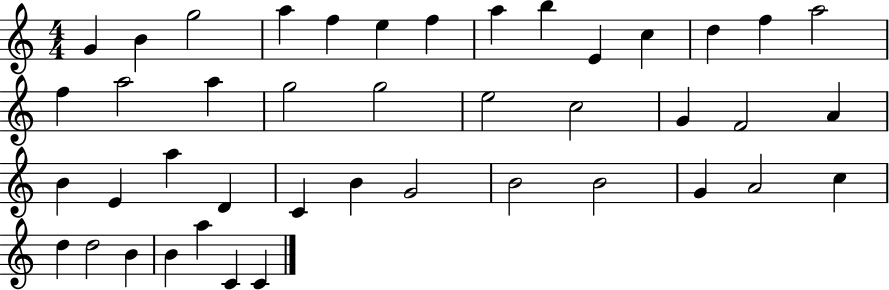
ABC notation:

X:1
T:
M:4/4
L:1/8
K:C
G2 B2 g4 | a2 f2 e2 f2 | a2 b2 E2 c2 | d2 f2 a4 |
f2 a4 a2 | g4 g4 | e4 c4 | G2 F4 A2 |
B2 E2 a2 D2 | C2 B2 G4 | B4 B4 | G2 A4 c2 |
d2 d4 B2 | B2 a2 C2 C2 |]